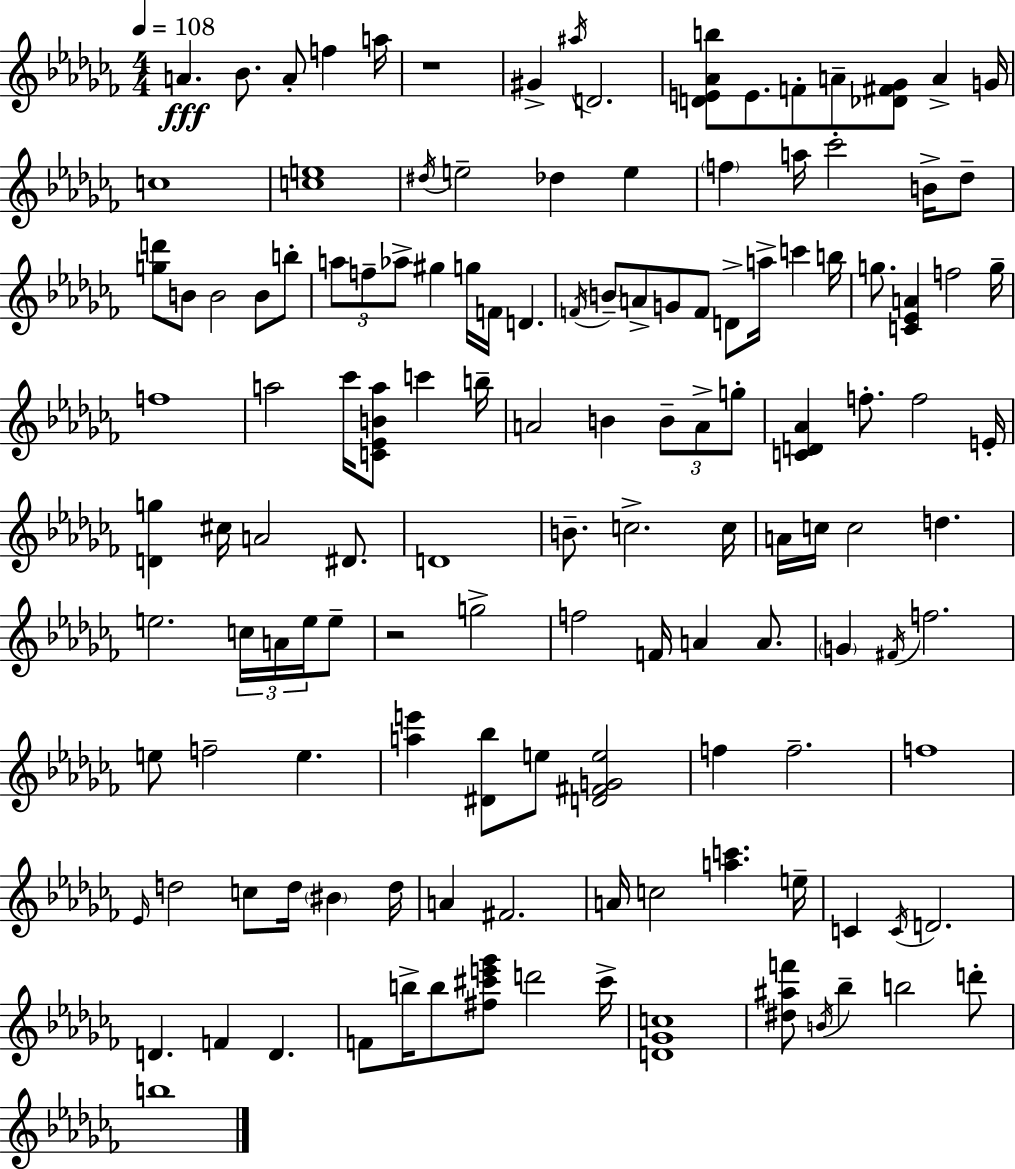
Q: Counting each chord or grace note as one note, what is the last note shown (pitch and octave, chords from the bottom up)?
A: B5